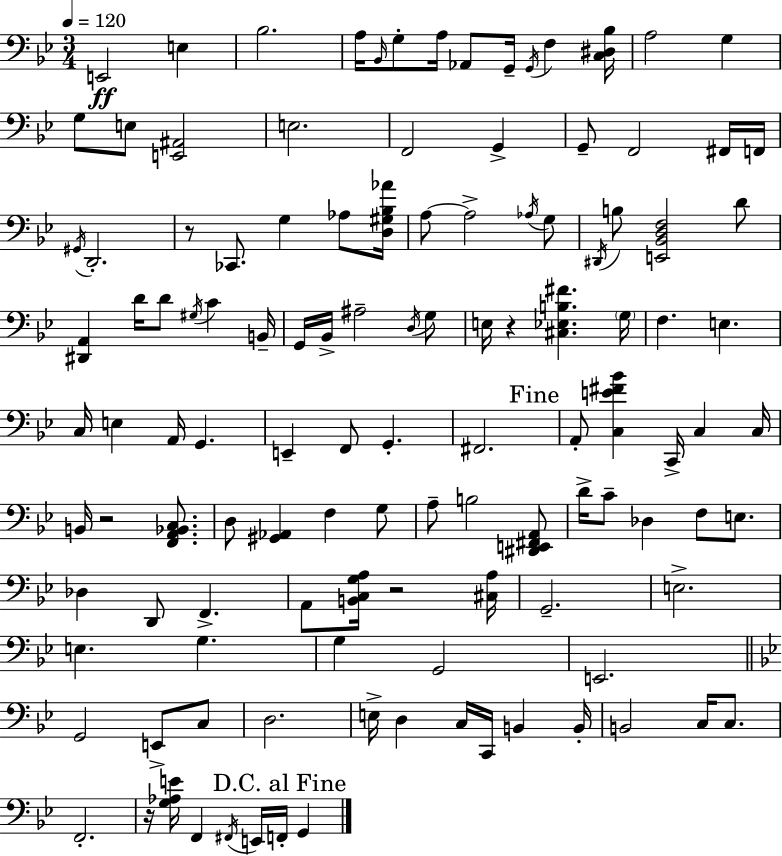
{
  \clef bass
  \numericTimeSignature
  \time 3/4
  \key g \minor
  \tempo 4 = 120
  e,2\ff e4 | bes2. | a16 \grace { bes,16 } g8-. a16 aes,8 g,16-- \acciaccatura { g,16 } f4 <c dis bes>16 | a2 g4 | \break g8 e8 <e, ais,>2 | e2. | f,2 g,4-> | g,8-- f,2 fis,16 f,16 | \break \acciaccatura { gis,16 } d,2.-. | r8 ces,8. g4 aes8 <d gis bes aes'>16 | a8~ a2-> \acciaccatura { aes16 } g8 | \acciaccatura { dis,16 } b8 <e, bes, d f>2 d'8 | \break <dis, a,>4 d'16 d'8 \acciaccatura { gis16 } c'4 b,16-- | g,16 bes,16-> ais2-- \acciaccatura { d16 } g8 | e16 r4 <cis ees b fis'>4. \parenthesize g16 | f4. e4. | \break c16 e4 a,16 g,4. | e,4-- f,8 g,4.-. | fis,2. | \once \override Score.RehearsalMark.break-visibility = #begin-of-line-invisible \once \override Score.RehearsalMark.self-alignment-X = #RIGHT \mark "Fine" a,8-. <c e' fis' bes'>4 c,16-> c4 c16 | \break b,16 r2 <f, a, bes, c>8. | d8 <gis, aes,>4 f4 g8 | a8-- b2 <dis, e, fis, a,>8 | d'16-> c'8-- des4 f8 e8. | \break des4 d,8 f,4.-> | a,8 <b, c g a>16 r2 <cis a>16 | g,2.-- | e2.-> | \break e4. g4. | g4 g,2 | e,2. | \bar "||" \break \key bes \major g,2 e,8-> c8 | d2. | e16-> d4 c16 c,16 b,4 b,16-. | b,2 c16 c8. | \break f,2.-. | r16 <g aes e'>16 f,4 \acciaccatura { fis,16 } e,16 f,16-. g,4 | \once \override Score.RehearsalMark.break-visibility = #begin-of-line-invisible \once \override Score.RehearsalMark.self-alignment-X = #RIGHT \mark "D.C. al Fine" \bar "|."
}